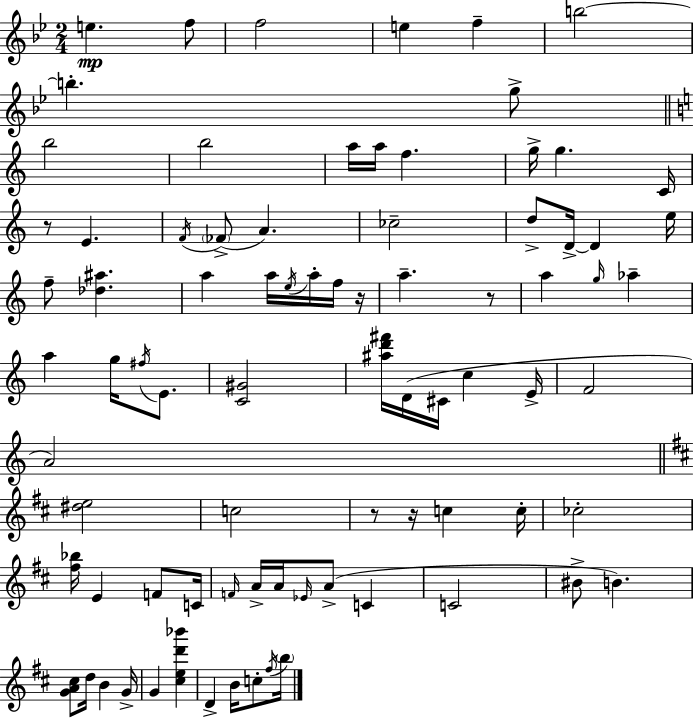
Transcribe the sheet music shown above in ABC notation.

X:1
T:
M:2/4
L:1/8
K:Gm
!mp!=e3 f | f4 | =e2 !tenuto!f2 | =b4- |
.=b3 !accent!g ||
K:C
b4 | b4 | a/2 a/2 f3 | !accent!g/2 g3 C/2 |
z E3 | {/F/2} (!accent!_F A3) | !tenuto!_c4 | !accent!d !accent!D/2- D2 e/2 |
!tenuto!f [_d^a]3 | a2 a/2 {/e/2} .a/2 f/2 z/2 | !tenuto!a3 z | a2 {g/2} !tenuto!_a2 |
a2 g/2 {/^f/2} E3/2 | [C^G]4 | [^ad'^f']/2 (D/2 ^C/2 =c2 !accent!E/2 | F4 |
A4) ||
K:D
[^de]4 | =c4 | z z/2 =c2 .=c/2 | ._c4 |
[f_b]/2 E2 =F =C/2 | {=F/2} !accent!A/2 A/2 {_E/2} (!accent!A =C2 | =C4 | !accent!^B =B3) |
[GAc] d/2 B2 !accent!G/2 | G2 [ced'_b']2 | !accent!D2 B/2 .=c {/f/2} b/2 |]